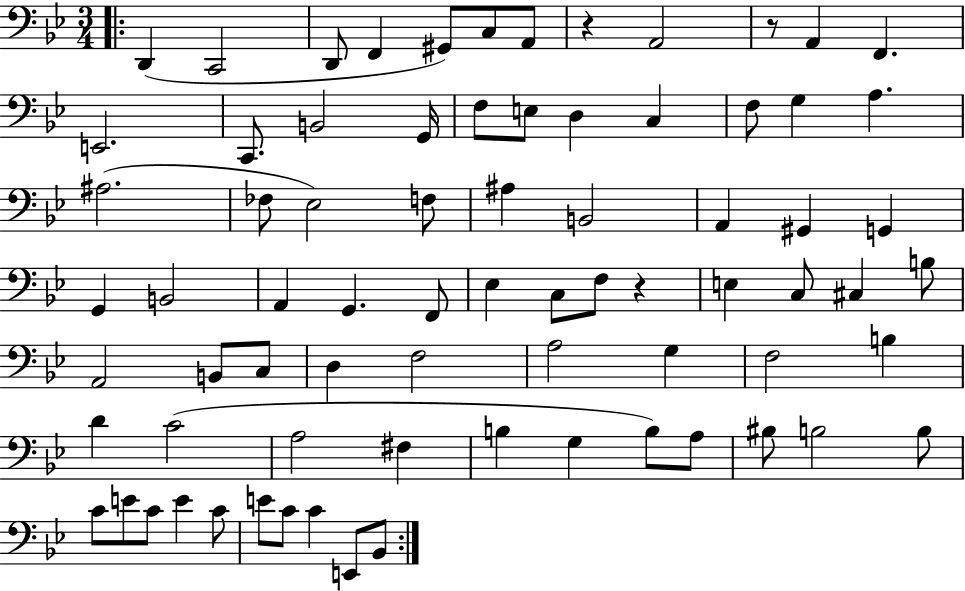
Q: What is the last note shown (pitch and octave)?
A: Bb2